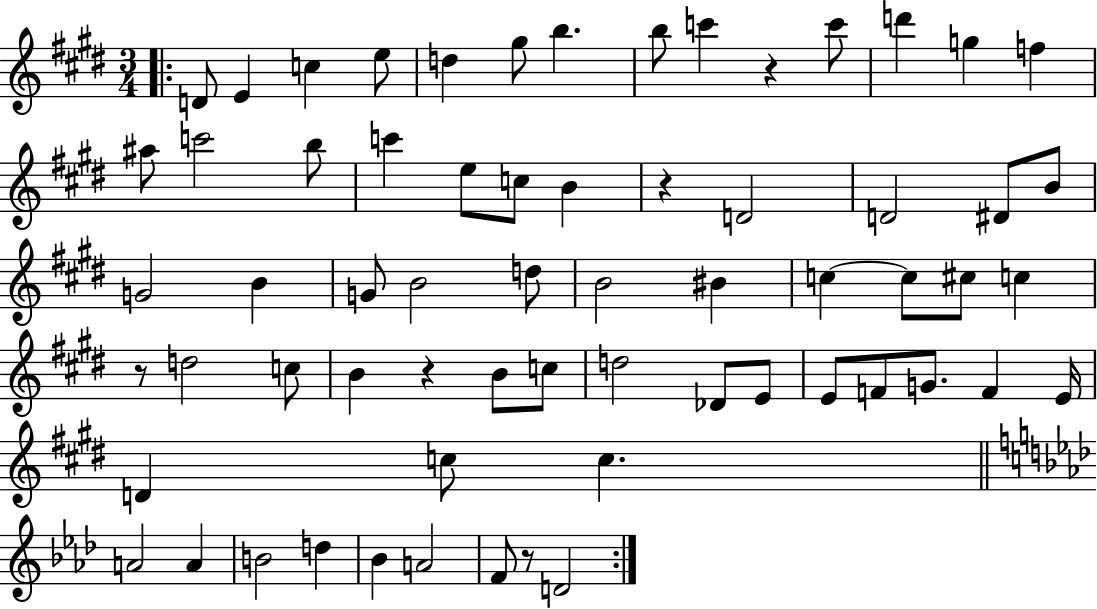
X:1
T:
M:3/4
L:1/8
K:E
|: =D E2 =c2 e | =d2 g b3 | b =c'2 z2 =c' | =d'2 =g2 =f2 |
^a =c'4 b | =c'2 e =c B2 | z2 =D4 | =D4 ^D B |
=G4 B2 | =G B4 =d | B4 ^B2 | =c2- =c ^c =c2 |
z =d4 =c | B2 z2 B =c | =d4 _D E | E =F =G3/2 =F2 E/2 |
=D2 =c =c3 ||
K:Ab
=A4 =A2 | =B4 =d2 | B2 =A4 | F z =D4 :|